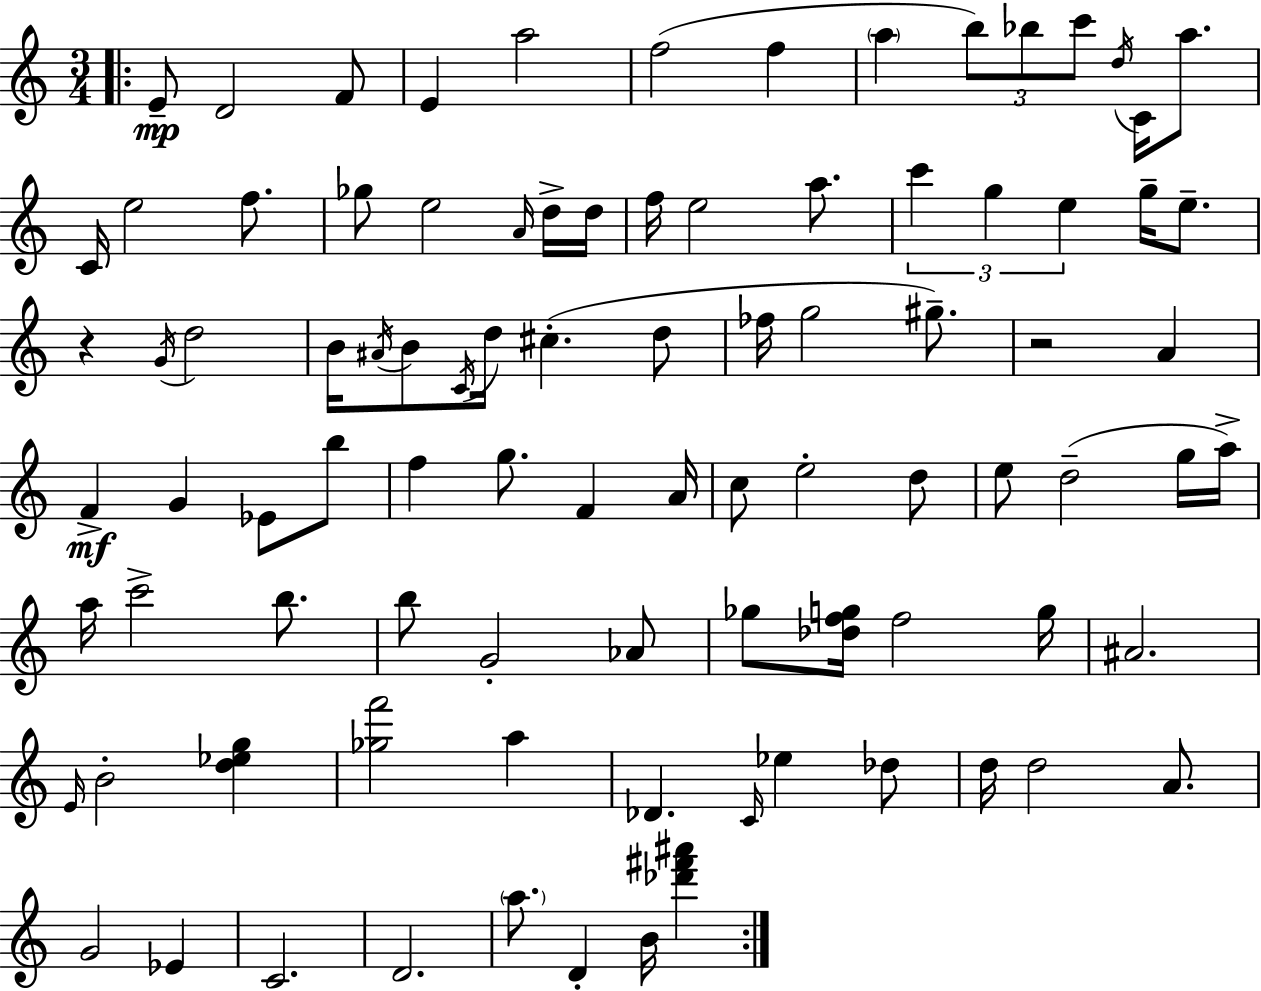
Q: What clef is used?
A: treble